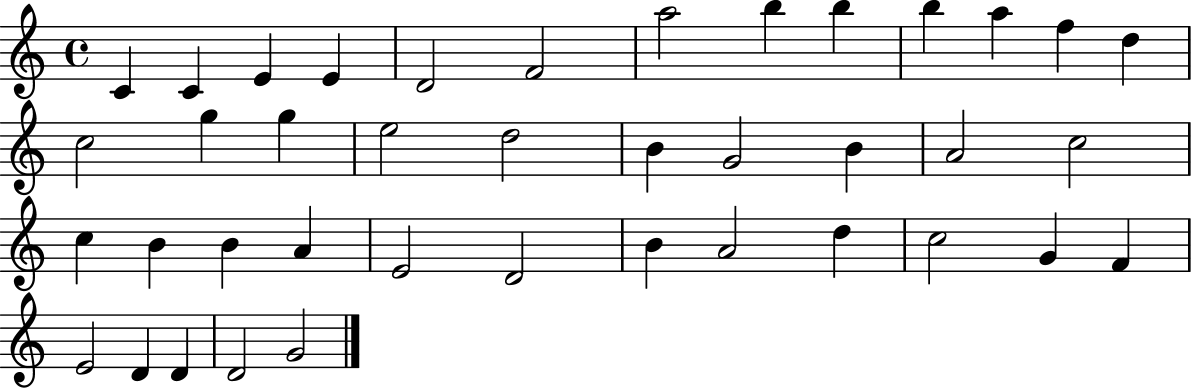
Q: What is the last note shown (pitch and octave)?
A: G4